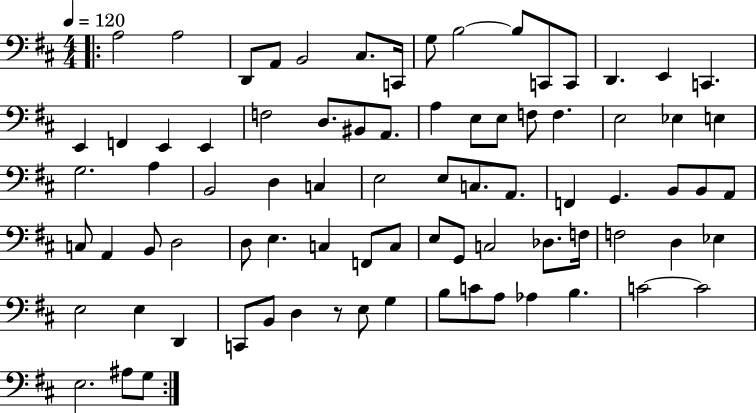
X:1
T:
M:4/4
L:1/8
Q:1/4=120
K:D clef=bass
|: A,4 A,4 | D,, A,, B,,4 C,3/2 =C,,/2 | G, B,4- B, =C,, =C,, | D,,3 E,,2 =C,,3 |
E,,2 =F,,2 E,,2 E,,2 | =F,4 D,3/2 ^B,, A,,3/2 | A,2 E, E, =F, =F,3 | E,4 _E,2 =E,2 |
G,6 A,2 | B,,4 D,2 =C,2 | E,4 E, =C,3/2 A,,3/2 | =F,,2 G,,3 B,, B,, A,, |
=C, A,,2 B,, D,4 | D, E,3 =C,2 =F,, =C, | E, G,, =C,4 _D,3/2 =F,/2 | =F,4 D,2 _E,2 |
E,4 E,2 D,,2 | =C,, B,, D,2 z E, G,2 | B, =C A, _A,2 B,3 | =C4- =C4 |
E,6 ^A, G, :|